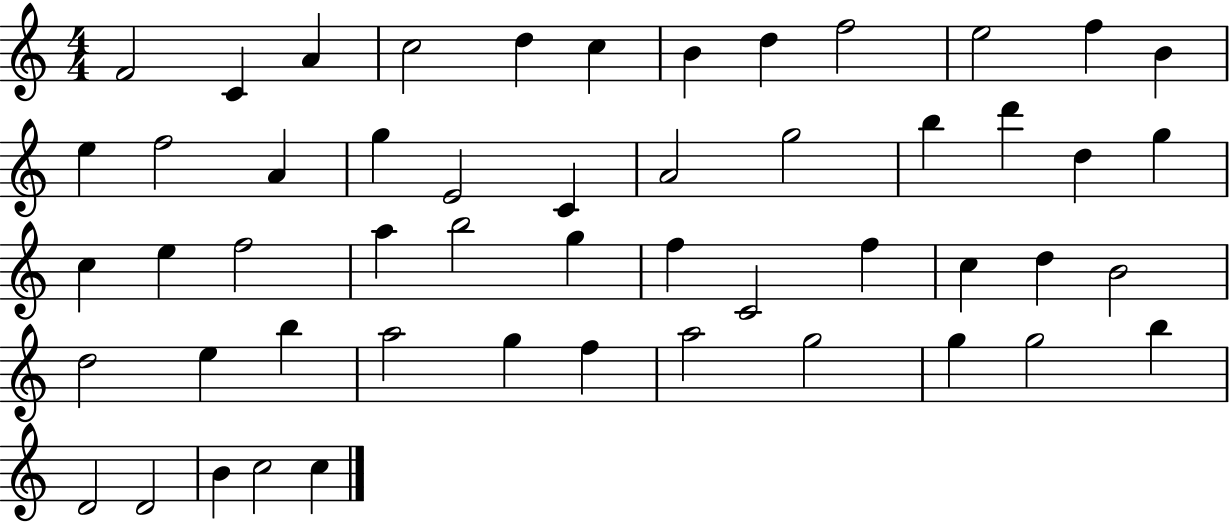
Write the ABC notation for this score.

X:1
T:
M:4/4
L:1/8
K:C
F4 C2 A2 | c4 d2 c2 | B2 d2 f4 | e4 f2 B2 |
e2 f4 A2 | g2 E4 C2 | A4 g4 | b2 d'2 d2 g2 |
c2 e2 f4 | a2 b4 g2 | f2 C4 f2 | c2 d2 B4 |
d4 e2 b2 | a4 g2 f2 | a4 g4 | g2 g4 b2 |
D4 D4 | B2 c4 c2 |]